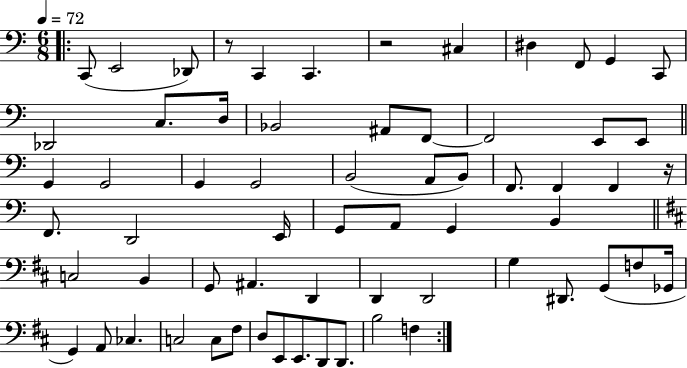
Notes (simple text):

C2/e E2/h Db2/e R/e C2/q C2/q. R/h C#3/q D#3/q F2/e G2/q C2/e Db2/h C3/e. D3/s Bb2/h A#2/e F2/e F2/h E2/e E2/e G2/q G2/h G2/q G2/h B2/h A2/e B2/e F2/e. F2/q F2/q R/s F2/e. D2/h E2/s G2/e A2/e G2/q B2/q C3/h B2/q G2/e A#2/q. D2/q D2/q D2/h G3/q D#2/e. G2/e F3/e Gb2/s G2/q A2/e Cb3/q. C3/h C3/e F#3/e D3/e E2/e E2/e. D2/e D2/e. B3/h F3/q